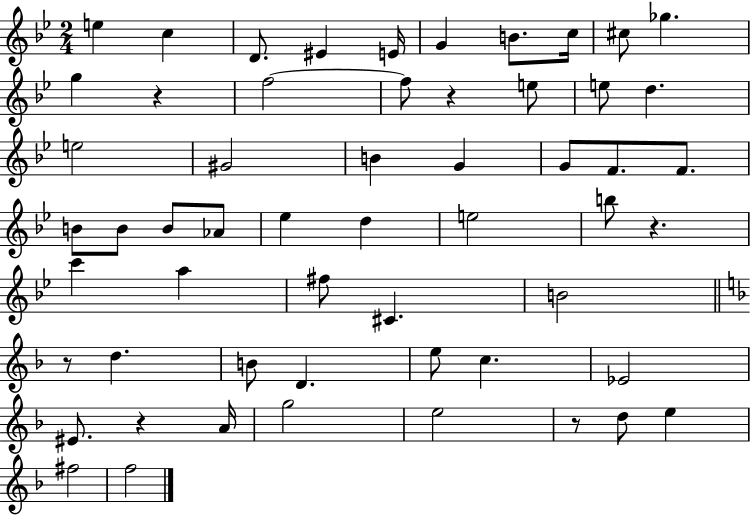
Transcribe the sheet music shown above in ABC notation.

X:1
T:
M:2/4
L:1/8
K:Bb
=e2 c2 | D3/2 ^E2 =E/2 | G2 =B3/2 c/2 | ^c _g3 |
g2 z2 | f4- | f z2 =e | =e d3 |
=e4 | ^G4 | =B2 G2 | G F3/2 F3/2 |
=B =B =B _A | e2 d2 | =e4 | =b z3 |
c'2 a2 | ^f ^C3 | =B4 ||
K:F
z d3 | =B D3 | e c3 | _E4 |
^E3/2 z2 A/2 | g4 | e4 | z d e2 |
^f4 | f4 |]